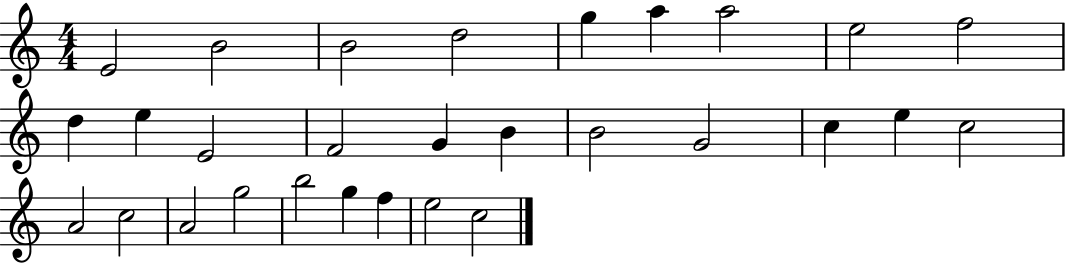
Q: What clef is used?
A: treble